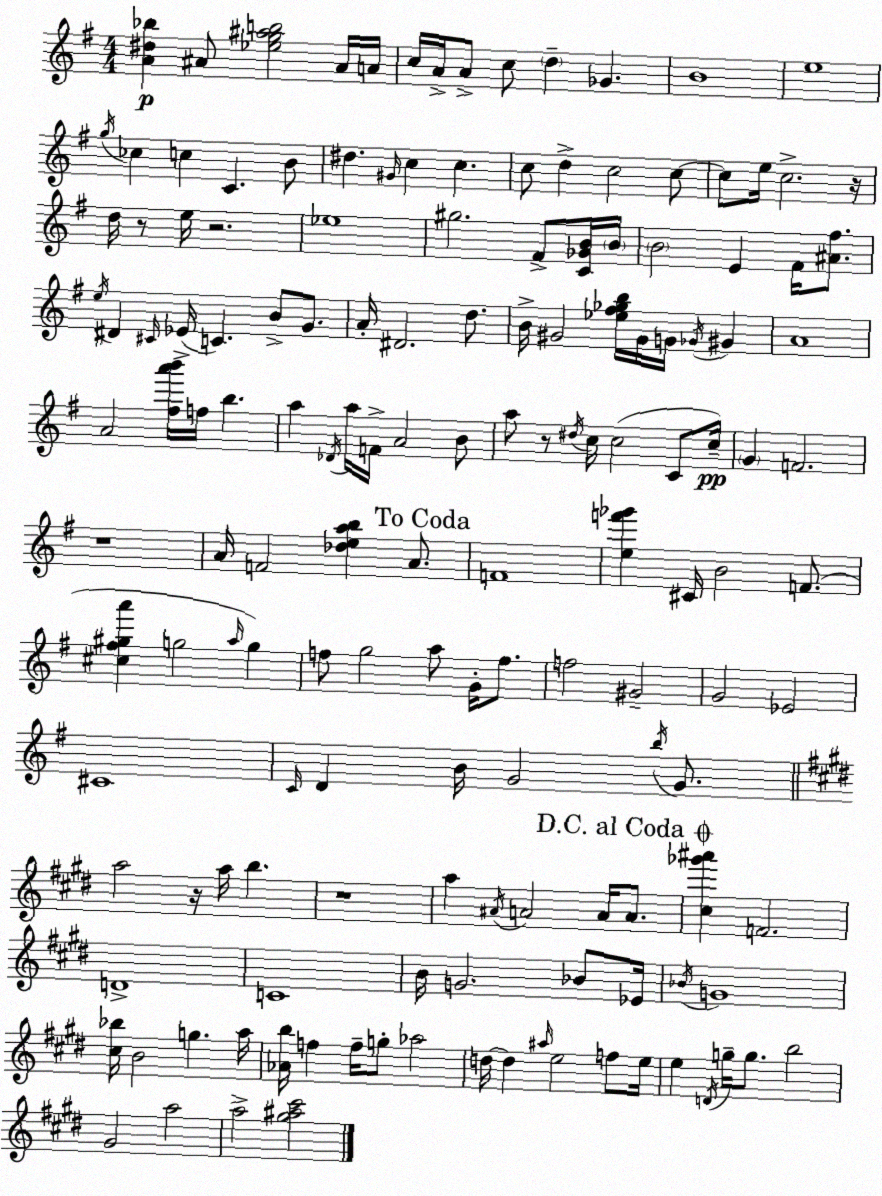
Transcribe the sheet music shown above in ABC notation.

X:1
T:
M:4/4
L:1/8
K:Em
!p![A^d_b]2 ^A [_eg^a=b]4 ^A/2 =A/2 | c/2 !accent!A/2 !accent!A c !tenuto!d2 _G3 | B8 | e8 |
{/g/2} _c2 =c2 =C3 B | ^d3 {^G/2} c2 c3 | c !accent!d2 c4 c- | c e/2 !accent!c6 z/2 |
d/2 z e/2 z6 | _e8 | ^g6 !accent!F [C_GB]/2 B/2 | B4 E2 F/2 [^Af]3/2 |
{/e/2} ^D2 {^C/2} (!accent!_E/2 =C3) !accent!B G3/2 | .A/2 ^D6 =d3/2 | !accent!B/2 ^G4 [_ef_gb]/2 ^G/2 =G/2 {/_G/2} ^G2 | A8 |
A4 [fa'b']/2 =f/2 b3 | a2 {/_D/2} a/2 !accent!=F/2 A4 B | a z {/^d/2} c/2 (c4 C !pp!!tenuto!c/2) | G2 =F6 |
z8 | A/2 =F4 [_deab]2 A3/2 "^To Coda"| =F8 | [e=f'_g']2 ^C/2 B4 (=F3/2 |
[^cf^ga']2 =g4 {a/2} =g2) | =f g4 a .G/2 =f3/2 | =f4 !tenuto!^G4 | G4 _E4 |
^C8 | {C/2} D2 B/2 G4 {/b/2} G3/2 ||
K:E
a4 z/2 a/2 b3 | z8 | a2 {/^A/2} =A4 =A/2 =A3/2 "^D.C. al Coda"| !coda![c_g'^a']2 =F6 |
!accent!=D8 | =C8 | B/2 =G6 _B _E/2 | {/_B/2} =G8 |
[c_b]/2 =B4 =g3 a/2 | [_Ab]/2 =f2 !tenuto!=f/2 .=g _a4 | =d/2- =d2 {^a/2} e4 =f e/2 | e2 {/=D/2} !tenuto!=g/2 =g3/2 b4 |
G4 a4 | !accent!a4 [g^ac']4 |]